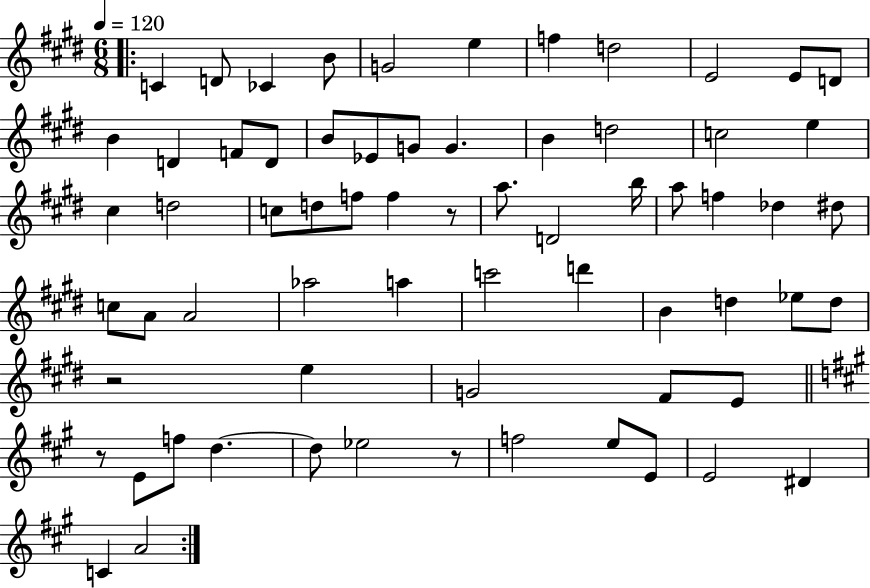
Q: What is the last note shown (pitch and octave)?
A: A4